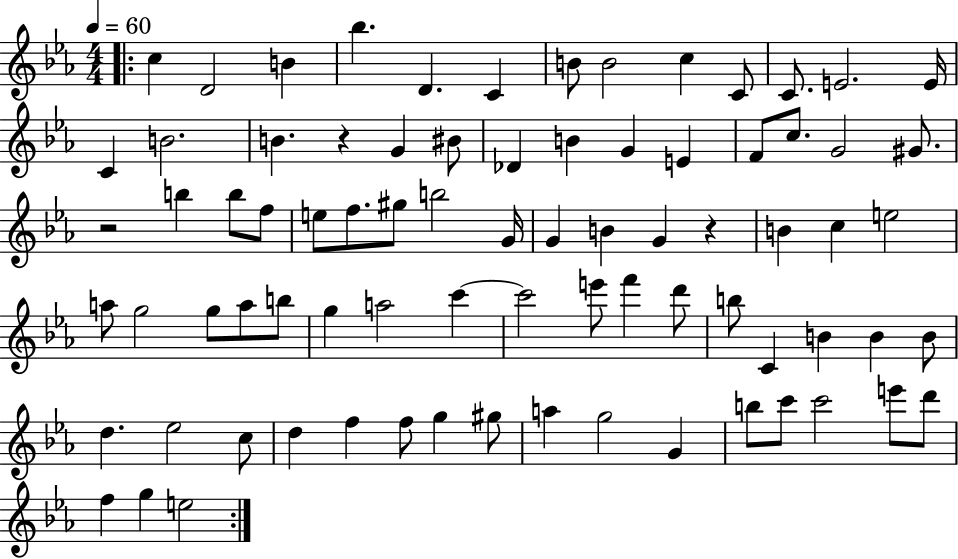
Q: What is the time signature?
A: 4/4